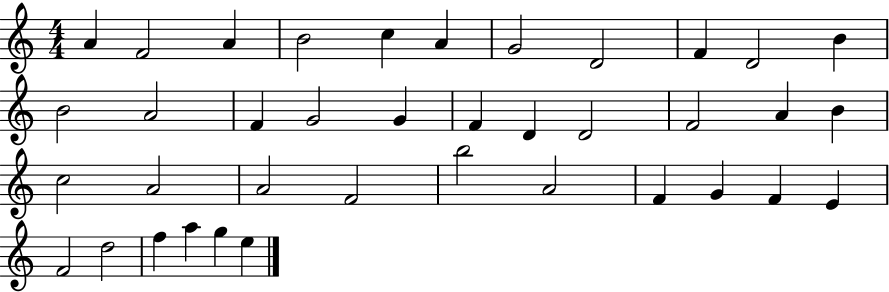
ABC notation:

X:1
T:
M:4/4
L:1/8
K:C
A2 F4 A2 | B4 c2 A2 | G4 D4 | F2 D4 B2 |
B4 A4 | F2 G4 G2 | F2 D2 D4 | F4 A2 B2 |
c4 A4 | A4 F4 | b4 A4 | F2 G2 F2 E2 |
F4 d4 | f2 a2 g2 e2 |]